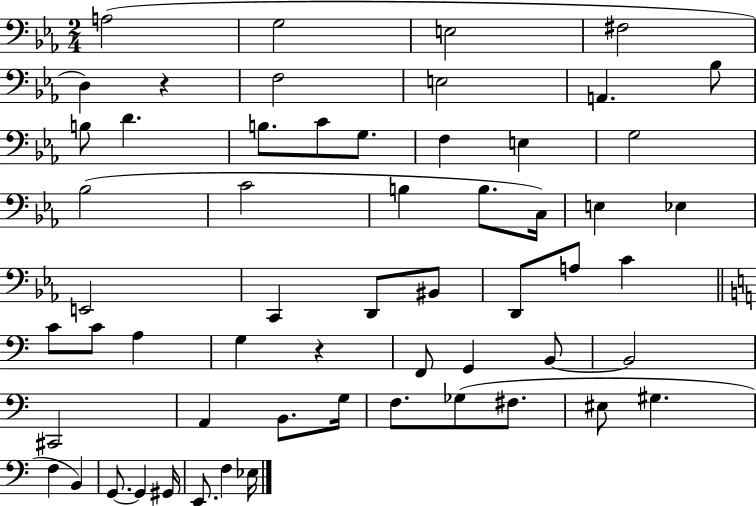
A3/h G3/h E3/h F#3/h D3/q R/q F3/h E3/h A2/q. Bb3/e B3/e D4/q. B3/e. C4/e G3/e. F3/q E3/q G3/h Bb3/h C4/h B3/q B3/e. C3/s E3/q Eb3/q E2/h C2/q D2/e B#2/e D2/e A3/e C4/q C4/e C4/e A3/q G3/q R/q F2/e G2/q B2/e B2/h C#2/h A2/q B2/e. G3/s F3/e. Gb3/e F#3/e. E#3/e G#3/q. F3/q B2/q G2/e. G2/q G#2/s E2/e. F3/q Eb3/s